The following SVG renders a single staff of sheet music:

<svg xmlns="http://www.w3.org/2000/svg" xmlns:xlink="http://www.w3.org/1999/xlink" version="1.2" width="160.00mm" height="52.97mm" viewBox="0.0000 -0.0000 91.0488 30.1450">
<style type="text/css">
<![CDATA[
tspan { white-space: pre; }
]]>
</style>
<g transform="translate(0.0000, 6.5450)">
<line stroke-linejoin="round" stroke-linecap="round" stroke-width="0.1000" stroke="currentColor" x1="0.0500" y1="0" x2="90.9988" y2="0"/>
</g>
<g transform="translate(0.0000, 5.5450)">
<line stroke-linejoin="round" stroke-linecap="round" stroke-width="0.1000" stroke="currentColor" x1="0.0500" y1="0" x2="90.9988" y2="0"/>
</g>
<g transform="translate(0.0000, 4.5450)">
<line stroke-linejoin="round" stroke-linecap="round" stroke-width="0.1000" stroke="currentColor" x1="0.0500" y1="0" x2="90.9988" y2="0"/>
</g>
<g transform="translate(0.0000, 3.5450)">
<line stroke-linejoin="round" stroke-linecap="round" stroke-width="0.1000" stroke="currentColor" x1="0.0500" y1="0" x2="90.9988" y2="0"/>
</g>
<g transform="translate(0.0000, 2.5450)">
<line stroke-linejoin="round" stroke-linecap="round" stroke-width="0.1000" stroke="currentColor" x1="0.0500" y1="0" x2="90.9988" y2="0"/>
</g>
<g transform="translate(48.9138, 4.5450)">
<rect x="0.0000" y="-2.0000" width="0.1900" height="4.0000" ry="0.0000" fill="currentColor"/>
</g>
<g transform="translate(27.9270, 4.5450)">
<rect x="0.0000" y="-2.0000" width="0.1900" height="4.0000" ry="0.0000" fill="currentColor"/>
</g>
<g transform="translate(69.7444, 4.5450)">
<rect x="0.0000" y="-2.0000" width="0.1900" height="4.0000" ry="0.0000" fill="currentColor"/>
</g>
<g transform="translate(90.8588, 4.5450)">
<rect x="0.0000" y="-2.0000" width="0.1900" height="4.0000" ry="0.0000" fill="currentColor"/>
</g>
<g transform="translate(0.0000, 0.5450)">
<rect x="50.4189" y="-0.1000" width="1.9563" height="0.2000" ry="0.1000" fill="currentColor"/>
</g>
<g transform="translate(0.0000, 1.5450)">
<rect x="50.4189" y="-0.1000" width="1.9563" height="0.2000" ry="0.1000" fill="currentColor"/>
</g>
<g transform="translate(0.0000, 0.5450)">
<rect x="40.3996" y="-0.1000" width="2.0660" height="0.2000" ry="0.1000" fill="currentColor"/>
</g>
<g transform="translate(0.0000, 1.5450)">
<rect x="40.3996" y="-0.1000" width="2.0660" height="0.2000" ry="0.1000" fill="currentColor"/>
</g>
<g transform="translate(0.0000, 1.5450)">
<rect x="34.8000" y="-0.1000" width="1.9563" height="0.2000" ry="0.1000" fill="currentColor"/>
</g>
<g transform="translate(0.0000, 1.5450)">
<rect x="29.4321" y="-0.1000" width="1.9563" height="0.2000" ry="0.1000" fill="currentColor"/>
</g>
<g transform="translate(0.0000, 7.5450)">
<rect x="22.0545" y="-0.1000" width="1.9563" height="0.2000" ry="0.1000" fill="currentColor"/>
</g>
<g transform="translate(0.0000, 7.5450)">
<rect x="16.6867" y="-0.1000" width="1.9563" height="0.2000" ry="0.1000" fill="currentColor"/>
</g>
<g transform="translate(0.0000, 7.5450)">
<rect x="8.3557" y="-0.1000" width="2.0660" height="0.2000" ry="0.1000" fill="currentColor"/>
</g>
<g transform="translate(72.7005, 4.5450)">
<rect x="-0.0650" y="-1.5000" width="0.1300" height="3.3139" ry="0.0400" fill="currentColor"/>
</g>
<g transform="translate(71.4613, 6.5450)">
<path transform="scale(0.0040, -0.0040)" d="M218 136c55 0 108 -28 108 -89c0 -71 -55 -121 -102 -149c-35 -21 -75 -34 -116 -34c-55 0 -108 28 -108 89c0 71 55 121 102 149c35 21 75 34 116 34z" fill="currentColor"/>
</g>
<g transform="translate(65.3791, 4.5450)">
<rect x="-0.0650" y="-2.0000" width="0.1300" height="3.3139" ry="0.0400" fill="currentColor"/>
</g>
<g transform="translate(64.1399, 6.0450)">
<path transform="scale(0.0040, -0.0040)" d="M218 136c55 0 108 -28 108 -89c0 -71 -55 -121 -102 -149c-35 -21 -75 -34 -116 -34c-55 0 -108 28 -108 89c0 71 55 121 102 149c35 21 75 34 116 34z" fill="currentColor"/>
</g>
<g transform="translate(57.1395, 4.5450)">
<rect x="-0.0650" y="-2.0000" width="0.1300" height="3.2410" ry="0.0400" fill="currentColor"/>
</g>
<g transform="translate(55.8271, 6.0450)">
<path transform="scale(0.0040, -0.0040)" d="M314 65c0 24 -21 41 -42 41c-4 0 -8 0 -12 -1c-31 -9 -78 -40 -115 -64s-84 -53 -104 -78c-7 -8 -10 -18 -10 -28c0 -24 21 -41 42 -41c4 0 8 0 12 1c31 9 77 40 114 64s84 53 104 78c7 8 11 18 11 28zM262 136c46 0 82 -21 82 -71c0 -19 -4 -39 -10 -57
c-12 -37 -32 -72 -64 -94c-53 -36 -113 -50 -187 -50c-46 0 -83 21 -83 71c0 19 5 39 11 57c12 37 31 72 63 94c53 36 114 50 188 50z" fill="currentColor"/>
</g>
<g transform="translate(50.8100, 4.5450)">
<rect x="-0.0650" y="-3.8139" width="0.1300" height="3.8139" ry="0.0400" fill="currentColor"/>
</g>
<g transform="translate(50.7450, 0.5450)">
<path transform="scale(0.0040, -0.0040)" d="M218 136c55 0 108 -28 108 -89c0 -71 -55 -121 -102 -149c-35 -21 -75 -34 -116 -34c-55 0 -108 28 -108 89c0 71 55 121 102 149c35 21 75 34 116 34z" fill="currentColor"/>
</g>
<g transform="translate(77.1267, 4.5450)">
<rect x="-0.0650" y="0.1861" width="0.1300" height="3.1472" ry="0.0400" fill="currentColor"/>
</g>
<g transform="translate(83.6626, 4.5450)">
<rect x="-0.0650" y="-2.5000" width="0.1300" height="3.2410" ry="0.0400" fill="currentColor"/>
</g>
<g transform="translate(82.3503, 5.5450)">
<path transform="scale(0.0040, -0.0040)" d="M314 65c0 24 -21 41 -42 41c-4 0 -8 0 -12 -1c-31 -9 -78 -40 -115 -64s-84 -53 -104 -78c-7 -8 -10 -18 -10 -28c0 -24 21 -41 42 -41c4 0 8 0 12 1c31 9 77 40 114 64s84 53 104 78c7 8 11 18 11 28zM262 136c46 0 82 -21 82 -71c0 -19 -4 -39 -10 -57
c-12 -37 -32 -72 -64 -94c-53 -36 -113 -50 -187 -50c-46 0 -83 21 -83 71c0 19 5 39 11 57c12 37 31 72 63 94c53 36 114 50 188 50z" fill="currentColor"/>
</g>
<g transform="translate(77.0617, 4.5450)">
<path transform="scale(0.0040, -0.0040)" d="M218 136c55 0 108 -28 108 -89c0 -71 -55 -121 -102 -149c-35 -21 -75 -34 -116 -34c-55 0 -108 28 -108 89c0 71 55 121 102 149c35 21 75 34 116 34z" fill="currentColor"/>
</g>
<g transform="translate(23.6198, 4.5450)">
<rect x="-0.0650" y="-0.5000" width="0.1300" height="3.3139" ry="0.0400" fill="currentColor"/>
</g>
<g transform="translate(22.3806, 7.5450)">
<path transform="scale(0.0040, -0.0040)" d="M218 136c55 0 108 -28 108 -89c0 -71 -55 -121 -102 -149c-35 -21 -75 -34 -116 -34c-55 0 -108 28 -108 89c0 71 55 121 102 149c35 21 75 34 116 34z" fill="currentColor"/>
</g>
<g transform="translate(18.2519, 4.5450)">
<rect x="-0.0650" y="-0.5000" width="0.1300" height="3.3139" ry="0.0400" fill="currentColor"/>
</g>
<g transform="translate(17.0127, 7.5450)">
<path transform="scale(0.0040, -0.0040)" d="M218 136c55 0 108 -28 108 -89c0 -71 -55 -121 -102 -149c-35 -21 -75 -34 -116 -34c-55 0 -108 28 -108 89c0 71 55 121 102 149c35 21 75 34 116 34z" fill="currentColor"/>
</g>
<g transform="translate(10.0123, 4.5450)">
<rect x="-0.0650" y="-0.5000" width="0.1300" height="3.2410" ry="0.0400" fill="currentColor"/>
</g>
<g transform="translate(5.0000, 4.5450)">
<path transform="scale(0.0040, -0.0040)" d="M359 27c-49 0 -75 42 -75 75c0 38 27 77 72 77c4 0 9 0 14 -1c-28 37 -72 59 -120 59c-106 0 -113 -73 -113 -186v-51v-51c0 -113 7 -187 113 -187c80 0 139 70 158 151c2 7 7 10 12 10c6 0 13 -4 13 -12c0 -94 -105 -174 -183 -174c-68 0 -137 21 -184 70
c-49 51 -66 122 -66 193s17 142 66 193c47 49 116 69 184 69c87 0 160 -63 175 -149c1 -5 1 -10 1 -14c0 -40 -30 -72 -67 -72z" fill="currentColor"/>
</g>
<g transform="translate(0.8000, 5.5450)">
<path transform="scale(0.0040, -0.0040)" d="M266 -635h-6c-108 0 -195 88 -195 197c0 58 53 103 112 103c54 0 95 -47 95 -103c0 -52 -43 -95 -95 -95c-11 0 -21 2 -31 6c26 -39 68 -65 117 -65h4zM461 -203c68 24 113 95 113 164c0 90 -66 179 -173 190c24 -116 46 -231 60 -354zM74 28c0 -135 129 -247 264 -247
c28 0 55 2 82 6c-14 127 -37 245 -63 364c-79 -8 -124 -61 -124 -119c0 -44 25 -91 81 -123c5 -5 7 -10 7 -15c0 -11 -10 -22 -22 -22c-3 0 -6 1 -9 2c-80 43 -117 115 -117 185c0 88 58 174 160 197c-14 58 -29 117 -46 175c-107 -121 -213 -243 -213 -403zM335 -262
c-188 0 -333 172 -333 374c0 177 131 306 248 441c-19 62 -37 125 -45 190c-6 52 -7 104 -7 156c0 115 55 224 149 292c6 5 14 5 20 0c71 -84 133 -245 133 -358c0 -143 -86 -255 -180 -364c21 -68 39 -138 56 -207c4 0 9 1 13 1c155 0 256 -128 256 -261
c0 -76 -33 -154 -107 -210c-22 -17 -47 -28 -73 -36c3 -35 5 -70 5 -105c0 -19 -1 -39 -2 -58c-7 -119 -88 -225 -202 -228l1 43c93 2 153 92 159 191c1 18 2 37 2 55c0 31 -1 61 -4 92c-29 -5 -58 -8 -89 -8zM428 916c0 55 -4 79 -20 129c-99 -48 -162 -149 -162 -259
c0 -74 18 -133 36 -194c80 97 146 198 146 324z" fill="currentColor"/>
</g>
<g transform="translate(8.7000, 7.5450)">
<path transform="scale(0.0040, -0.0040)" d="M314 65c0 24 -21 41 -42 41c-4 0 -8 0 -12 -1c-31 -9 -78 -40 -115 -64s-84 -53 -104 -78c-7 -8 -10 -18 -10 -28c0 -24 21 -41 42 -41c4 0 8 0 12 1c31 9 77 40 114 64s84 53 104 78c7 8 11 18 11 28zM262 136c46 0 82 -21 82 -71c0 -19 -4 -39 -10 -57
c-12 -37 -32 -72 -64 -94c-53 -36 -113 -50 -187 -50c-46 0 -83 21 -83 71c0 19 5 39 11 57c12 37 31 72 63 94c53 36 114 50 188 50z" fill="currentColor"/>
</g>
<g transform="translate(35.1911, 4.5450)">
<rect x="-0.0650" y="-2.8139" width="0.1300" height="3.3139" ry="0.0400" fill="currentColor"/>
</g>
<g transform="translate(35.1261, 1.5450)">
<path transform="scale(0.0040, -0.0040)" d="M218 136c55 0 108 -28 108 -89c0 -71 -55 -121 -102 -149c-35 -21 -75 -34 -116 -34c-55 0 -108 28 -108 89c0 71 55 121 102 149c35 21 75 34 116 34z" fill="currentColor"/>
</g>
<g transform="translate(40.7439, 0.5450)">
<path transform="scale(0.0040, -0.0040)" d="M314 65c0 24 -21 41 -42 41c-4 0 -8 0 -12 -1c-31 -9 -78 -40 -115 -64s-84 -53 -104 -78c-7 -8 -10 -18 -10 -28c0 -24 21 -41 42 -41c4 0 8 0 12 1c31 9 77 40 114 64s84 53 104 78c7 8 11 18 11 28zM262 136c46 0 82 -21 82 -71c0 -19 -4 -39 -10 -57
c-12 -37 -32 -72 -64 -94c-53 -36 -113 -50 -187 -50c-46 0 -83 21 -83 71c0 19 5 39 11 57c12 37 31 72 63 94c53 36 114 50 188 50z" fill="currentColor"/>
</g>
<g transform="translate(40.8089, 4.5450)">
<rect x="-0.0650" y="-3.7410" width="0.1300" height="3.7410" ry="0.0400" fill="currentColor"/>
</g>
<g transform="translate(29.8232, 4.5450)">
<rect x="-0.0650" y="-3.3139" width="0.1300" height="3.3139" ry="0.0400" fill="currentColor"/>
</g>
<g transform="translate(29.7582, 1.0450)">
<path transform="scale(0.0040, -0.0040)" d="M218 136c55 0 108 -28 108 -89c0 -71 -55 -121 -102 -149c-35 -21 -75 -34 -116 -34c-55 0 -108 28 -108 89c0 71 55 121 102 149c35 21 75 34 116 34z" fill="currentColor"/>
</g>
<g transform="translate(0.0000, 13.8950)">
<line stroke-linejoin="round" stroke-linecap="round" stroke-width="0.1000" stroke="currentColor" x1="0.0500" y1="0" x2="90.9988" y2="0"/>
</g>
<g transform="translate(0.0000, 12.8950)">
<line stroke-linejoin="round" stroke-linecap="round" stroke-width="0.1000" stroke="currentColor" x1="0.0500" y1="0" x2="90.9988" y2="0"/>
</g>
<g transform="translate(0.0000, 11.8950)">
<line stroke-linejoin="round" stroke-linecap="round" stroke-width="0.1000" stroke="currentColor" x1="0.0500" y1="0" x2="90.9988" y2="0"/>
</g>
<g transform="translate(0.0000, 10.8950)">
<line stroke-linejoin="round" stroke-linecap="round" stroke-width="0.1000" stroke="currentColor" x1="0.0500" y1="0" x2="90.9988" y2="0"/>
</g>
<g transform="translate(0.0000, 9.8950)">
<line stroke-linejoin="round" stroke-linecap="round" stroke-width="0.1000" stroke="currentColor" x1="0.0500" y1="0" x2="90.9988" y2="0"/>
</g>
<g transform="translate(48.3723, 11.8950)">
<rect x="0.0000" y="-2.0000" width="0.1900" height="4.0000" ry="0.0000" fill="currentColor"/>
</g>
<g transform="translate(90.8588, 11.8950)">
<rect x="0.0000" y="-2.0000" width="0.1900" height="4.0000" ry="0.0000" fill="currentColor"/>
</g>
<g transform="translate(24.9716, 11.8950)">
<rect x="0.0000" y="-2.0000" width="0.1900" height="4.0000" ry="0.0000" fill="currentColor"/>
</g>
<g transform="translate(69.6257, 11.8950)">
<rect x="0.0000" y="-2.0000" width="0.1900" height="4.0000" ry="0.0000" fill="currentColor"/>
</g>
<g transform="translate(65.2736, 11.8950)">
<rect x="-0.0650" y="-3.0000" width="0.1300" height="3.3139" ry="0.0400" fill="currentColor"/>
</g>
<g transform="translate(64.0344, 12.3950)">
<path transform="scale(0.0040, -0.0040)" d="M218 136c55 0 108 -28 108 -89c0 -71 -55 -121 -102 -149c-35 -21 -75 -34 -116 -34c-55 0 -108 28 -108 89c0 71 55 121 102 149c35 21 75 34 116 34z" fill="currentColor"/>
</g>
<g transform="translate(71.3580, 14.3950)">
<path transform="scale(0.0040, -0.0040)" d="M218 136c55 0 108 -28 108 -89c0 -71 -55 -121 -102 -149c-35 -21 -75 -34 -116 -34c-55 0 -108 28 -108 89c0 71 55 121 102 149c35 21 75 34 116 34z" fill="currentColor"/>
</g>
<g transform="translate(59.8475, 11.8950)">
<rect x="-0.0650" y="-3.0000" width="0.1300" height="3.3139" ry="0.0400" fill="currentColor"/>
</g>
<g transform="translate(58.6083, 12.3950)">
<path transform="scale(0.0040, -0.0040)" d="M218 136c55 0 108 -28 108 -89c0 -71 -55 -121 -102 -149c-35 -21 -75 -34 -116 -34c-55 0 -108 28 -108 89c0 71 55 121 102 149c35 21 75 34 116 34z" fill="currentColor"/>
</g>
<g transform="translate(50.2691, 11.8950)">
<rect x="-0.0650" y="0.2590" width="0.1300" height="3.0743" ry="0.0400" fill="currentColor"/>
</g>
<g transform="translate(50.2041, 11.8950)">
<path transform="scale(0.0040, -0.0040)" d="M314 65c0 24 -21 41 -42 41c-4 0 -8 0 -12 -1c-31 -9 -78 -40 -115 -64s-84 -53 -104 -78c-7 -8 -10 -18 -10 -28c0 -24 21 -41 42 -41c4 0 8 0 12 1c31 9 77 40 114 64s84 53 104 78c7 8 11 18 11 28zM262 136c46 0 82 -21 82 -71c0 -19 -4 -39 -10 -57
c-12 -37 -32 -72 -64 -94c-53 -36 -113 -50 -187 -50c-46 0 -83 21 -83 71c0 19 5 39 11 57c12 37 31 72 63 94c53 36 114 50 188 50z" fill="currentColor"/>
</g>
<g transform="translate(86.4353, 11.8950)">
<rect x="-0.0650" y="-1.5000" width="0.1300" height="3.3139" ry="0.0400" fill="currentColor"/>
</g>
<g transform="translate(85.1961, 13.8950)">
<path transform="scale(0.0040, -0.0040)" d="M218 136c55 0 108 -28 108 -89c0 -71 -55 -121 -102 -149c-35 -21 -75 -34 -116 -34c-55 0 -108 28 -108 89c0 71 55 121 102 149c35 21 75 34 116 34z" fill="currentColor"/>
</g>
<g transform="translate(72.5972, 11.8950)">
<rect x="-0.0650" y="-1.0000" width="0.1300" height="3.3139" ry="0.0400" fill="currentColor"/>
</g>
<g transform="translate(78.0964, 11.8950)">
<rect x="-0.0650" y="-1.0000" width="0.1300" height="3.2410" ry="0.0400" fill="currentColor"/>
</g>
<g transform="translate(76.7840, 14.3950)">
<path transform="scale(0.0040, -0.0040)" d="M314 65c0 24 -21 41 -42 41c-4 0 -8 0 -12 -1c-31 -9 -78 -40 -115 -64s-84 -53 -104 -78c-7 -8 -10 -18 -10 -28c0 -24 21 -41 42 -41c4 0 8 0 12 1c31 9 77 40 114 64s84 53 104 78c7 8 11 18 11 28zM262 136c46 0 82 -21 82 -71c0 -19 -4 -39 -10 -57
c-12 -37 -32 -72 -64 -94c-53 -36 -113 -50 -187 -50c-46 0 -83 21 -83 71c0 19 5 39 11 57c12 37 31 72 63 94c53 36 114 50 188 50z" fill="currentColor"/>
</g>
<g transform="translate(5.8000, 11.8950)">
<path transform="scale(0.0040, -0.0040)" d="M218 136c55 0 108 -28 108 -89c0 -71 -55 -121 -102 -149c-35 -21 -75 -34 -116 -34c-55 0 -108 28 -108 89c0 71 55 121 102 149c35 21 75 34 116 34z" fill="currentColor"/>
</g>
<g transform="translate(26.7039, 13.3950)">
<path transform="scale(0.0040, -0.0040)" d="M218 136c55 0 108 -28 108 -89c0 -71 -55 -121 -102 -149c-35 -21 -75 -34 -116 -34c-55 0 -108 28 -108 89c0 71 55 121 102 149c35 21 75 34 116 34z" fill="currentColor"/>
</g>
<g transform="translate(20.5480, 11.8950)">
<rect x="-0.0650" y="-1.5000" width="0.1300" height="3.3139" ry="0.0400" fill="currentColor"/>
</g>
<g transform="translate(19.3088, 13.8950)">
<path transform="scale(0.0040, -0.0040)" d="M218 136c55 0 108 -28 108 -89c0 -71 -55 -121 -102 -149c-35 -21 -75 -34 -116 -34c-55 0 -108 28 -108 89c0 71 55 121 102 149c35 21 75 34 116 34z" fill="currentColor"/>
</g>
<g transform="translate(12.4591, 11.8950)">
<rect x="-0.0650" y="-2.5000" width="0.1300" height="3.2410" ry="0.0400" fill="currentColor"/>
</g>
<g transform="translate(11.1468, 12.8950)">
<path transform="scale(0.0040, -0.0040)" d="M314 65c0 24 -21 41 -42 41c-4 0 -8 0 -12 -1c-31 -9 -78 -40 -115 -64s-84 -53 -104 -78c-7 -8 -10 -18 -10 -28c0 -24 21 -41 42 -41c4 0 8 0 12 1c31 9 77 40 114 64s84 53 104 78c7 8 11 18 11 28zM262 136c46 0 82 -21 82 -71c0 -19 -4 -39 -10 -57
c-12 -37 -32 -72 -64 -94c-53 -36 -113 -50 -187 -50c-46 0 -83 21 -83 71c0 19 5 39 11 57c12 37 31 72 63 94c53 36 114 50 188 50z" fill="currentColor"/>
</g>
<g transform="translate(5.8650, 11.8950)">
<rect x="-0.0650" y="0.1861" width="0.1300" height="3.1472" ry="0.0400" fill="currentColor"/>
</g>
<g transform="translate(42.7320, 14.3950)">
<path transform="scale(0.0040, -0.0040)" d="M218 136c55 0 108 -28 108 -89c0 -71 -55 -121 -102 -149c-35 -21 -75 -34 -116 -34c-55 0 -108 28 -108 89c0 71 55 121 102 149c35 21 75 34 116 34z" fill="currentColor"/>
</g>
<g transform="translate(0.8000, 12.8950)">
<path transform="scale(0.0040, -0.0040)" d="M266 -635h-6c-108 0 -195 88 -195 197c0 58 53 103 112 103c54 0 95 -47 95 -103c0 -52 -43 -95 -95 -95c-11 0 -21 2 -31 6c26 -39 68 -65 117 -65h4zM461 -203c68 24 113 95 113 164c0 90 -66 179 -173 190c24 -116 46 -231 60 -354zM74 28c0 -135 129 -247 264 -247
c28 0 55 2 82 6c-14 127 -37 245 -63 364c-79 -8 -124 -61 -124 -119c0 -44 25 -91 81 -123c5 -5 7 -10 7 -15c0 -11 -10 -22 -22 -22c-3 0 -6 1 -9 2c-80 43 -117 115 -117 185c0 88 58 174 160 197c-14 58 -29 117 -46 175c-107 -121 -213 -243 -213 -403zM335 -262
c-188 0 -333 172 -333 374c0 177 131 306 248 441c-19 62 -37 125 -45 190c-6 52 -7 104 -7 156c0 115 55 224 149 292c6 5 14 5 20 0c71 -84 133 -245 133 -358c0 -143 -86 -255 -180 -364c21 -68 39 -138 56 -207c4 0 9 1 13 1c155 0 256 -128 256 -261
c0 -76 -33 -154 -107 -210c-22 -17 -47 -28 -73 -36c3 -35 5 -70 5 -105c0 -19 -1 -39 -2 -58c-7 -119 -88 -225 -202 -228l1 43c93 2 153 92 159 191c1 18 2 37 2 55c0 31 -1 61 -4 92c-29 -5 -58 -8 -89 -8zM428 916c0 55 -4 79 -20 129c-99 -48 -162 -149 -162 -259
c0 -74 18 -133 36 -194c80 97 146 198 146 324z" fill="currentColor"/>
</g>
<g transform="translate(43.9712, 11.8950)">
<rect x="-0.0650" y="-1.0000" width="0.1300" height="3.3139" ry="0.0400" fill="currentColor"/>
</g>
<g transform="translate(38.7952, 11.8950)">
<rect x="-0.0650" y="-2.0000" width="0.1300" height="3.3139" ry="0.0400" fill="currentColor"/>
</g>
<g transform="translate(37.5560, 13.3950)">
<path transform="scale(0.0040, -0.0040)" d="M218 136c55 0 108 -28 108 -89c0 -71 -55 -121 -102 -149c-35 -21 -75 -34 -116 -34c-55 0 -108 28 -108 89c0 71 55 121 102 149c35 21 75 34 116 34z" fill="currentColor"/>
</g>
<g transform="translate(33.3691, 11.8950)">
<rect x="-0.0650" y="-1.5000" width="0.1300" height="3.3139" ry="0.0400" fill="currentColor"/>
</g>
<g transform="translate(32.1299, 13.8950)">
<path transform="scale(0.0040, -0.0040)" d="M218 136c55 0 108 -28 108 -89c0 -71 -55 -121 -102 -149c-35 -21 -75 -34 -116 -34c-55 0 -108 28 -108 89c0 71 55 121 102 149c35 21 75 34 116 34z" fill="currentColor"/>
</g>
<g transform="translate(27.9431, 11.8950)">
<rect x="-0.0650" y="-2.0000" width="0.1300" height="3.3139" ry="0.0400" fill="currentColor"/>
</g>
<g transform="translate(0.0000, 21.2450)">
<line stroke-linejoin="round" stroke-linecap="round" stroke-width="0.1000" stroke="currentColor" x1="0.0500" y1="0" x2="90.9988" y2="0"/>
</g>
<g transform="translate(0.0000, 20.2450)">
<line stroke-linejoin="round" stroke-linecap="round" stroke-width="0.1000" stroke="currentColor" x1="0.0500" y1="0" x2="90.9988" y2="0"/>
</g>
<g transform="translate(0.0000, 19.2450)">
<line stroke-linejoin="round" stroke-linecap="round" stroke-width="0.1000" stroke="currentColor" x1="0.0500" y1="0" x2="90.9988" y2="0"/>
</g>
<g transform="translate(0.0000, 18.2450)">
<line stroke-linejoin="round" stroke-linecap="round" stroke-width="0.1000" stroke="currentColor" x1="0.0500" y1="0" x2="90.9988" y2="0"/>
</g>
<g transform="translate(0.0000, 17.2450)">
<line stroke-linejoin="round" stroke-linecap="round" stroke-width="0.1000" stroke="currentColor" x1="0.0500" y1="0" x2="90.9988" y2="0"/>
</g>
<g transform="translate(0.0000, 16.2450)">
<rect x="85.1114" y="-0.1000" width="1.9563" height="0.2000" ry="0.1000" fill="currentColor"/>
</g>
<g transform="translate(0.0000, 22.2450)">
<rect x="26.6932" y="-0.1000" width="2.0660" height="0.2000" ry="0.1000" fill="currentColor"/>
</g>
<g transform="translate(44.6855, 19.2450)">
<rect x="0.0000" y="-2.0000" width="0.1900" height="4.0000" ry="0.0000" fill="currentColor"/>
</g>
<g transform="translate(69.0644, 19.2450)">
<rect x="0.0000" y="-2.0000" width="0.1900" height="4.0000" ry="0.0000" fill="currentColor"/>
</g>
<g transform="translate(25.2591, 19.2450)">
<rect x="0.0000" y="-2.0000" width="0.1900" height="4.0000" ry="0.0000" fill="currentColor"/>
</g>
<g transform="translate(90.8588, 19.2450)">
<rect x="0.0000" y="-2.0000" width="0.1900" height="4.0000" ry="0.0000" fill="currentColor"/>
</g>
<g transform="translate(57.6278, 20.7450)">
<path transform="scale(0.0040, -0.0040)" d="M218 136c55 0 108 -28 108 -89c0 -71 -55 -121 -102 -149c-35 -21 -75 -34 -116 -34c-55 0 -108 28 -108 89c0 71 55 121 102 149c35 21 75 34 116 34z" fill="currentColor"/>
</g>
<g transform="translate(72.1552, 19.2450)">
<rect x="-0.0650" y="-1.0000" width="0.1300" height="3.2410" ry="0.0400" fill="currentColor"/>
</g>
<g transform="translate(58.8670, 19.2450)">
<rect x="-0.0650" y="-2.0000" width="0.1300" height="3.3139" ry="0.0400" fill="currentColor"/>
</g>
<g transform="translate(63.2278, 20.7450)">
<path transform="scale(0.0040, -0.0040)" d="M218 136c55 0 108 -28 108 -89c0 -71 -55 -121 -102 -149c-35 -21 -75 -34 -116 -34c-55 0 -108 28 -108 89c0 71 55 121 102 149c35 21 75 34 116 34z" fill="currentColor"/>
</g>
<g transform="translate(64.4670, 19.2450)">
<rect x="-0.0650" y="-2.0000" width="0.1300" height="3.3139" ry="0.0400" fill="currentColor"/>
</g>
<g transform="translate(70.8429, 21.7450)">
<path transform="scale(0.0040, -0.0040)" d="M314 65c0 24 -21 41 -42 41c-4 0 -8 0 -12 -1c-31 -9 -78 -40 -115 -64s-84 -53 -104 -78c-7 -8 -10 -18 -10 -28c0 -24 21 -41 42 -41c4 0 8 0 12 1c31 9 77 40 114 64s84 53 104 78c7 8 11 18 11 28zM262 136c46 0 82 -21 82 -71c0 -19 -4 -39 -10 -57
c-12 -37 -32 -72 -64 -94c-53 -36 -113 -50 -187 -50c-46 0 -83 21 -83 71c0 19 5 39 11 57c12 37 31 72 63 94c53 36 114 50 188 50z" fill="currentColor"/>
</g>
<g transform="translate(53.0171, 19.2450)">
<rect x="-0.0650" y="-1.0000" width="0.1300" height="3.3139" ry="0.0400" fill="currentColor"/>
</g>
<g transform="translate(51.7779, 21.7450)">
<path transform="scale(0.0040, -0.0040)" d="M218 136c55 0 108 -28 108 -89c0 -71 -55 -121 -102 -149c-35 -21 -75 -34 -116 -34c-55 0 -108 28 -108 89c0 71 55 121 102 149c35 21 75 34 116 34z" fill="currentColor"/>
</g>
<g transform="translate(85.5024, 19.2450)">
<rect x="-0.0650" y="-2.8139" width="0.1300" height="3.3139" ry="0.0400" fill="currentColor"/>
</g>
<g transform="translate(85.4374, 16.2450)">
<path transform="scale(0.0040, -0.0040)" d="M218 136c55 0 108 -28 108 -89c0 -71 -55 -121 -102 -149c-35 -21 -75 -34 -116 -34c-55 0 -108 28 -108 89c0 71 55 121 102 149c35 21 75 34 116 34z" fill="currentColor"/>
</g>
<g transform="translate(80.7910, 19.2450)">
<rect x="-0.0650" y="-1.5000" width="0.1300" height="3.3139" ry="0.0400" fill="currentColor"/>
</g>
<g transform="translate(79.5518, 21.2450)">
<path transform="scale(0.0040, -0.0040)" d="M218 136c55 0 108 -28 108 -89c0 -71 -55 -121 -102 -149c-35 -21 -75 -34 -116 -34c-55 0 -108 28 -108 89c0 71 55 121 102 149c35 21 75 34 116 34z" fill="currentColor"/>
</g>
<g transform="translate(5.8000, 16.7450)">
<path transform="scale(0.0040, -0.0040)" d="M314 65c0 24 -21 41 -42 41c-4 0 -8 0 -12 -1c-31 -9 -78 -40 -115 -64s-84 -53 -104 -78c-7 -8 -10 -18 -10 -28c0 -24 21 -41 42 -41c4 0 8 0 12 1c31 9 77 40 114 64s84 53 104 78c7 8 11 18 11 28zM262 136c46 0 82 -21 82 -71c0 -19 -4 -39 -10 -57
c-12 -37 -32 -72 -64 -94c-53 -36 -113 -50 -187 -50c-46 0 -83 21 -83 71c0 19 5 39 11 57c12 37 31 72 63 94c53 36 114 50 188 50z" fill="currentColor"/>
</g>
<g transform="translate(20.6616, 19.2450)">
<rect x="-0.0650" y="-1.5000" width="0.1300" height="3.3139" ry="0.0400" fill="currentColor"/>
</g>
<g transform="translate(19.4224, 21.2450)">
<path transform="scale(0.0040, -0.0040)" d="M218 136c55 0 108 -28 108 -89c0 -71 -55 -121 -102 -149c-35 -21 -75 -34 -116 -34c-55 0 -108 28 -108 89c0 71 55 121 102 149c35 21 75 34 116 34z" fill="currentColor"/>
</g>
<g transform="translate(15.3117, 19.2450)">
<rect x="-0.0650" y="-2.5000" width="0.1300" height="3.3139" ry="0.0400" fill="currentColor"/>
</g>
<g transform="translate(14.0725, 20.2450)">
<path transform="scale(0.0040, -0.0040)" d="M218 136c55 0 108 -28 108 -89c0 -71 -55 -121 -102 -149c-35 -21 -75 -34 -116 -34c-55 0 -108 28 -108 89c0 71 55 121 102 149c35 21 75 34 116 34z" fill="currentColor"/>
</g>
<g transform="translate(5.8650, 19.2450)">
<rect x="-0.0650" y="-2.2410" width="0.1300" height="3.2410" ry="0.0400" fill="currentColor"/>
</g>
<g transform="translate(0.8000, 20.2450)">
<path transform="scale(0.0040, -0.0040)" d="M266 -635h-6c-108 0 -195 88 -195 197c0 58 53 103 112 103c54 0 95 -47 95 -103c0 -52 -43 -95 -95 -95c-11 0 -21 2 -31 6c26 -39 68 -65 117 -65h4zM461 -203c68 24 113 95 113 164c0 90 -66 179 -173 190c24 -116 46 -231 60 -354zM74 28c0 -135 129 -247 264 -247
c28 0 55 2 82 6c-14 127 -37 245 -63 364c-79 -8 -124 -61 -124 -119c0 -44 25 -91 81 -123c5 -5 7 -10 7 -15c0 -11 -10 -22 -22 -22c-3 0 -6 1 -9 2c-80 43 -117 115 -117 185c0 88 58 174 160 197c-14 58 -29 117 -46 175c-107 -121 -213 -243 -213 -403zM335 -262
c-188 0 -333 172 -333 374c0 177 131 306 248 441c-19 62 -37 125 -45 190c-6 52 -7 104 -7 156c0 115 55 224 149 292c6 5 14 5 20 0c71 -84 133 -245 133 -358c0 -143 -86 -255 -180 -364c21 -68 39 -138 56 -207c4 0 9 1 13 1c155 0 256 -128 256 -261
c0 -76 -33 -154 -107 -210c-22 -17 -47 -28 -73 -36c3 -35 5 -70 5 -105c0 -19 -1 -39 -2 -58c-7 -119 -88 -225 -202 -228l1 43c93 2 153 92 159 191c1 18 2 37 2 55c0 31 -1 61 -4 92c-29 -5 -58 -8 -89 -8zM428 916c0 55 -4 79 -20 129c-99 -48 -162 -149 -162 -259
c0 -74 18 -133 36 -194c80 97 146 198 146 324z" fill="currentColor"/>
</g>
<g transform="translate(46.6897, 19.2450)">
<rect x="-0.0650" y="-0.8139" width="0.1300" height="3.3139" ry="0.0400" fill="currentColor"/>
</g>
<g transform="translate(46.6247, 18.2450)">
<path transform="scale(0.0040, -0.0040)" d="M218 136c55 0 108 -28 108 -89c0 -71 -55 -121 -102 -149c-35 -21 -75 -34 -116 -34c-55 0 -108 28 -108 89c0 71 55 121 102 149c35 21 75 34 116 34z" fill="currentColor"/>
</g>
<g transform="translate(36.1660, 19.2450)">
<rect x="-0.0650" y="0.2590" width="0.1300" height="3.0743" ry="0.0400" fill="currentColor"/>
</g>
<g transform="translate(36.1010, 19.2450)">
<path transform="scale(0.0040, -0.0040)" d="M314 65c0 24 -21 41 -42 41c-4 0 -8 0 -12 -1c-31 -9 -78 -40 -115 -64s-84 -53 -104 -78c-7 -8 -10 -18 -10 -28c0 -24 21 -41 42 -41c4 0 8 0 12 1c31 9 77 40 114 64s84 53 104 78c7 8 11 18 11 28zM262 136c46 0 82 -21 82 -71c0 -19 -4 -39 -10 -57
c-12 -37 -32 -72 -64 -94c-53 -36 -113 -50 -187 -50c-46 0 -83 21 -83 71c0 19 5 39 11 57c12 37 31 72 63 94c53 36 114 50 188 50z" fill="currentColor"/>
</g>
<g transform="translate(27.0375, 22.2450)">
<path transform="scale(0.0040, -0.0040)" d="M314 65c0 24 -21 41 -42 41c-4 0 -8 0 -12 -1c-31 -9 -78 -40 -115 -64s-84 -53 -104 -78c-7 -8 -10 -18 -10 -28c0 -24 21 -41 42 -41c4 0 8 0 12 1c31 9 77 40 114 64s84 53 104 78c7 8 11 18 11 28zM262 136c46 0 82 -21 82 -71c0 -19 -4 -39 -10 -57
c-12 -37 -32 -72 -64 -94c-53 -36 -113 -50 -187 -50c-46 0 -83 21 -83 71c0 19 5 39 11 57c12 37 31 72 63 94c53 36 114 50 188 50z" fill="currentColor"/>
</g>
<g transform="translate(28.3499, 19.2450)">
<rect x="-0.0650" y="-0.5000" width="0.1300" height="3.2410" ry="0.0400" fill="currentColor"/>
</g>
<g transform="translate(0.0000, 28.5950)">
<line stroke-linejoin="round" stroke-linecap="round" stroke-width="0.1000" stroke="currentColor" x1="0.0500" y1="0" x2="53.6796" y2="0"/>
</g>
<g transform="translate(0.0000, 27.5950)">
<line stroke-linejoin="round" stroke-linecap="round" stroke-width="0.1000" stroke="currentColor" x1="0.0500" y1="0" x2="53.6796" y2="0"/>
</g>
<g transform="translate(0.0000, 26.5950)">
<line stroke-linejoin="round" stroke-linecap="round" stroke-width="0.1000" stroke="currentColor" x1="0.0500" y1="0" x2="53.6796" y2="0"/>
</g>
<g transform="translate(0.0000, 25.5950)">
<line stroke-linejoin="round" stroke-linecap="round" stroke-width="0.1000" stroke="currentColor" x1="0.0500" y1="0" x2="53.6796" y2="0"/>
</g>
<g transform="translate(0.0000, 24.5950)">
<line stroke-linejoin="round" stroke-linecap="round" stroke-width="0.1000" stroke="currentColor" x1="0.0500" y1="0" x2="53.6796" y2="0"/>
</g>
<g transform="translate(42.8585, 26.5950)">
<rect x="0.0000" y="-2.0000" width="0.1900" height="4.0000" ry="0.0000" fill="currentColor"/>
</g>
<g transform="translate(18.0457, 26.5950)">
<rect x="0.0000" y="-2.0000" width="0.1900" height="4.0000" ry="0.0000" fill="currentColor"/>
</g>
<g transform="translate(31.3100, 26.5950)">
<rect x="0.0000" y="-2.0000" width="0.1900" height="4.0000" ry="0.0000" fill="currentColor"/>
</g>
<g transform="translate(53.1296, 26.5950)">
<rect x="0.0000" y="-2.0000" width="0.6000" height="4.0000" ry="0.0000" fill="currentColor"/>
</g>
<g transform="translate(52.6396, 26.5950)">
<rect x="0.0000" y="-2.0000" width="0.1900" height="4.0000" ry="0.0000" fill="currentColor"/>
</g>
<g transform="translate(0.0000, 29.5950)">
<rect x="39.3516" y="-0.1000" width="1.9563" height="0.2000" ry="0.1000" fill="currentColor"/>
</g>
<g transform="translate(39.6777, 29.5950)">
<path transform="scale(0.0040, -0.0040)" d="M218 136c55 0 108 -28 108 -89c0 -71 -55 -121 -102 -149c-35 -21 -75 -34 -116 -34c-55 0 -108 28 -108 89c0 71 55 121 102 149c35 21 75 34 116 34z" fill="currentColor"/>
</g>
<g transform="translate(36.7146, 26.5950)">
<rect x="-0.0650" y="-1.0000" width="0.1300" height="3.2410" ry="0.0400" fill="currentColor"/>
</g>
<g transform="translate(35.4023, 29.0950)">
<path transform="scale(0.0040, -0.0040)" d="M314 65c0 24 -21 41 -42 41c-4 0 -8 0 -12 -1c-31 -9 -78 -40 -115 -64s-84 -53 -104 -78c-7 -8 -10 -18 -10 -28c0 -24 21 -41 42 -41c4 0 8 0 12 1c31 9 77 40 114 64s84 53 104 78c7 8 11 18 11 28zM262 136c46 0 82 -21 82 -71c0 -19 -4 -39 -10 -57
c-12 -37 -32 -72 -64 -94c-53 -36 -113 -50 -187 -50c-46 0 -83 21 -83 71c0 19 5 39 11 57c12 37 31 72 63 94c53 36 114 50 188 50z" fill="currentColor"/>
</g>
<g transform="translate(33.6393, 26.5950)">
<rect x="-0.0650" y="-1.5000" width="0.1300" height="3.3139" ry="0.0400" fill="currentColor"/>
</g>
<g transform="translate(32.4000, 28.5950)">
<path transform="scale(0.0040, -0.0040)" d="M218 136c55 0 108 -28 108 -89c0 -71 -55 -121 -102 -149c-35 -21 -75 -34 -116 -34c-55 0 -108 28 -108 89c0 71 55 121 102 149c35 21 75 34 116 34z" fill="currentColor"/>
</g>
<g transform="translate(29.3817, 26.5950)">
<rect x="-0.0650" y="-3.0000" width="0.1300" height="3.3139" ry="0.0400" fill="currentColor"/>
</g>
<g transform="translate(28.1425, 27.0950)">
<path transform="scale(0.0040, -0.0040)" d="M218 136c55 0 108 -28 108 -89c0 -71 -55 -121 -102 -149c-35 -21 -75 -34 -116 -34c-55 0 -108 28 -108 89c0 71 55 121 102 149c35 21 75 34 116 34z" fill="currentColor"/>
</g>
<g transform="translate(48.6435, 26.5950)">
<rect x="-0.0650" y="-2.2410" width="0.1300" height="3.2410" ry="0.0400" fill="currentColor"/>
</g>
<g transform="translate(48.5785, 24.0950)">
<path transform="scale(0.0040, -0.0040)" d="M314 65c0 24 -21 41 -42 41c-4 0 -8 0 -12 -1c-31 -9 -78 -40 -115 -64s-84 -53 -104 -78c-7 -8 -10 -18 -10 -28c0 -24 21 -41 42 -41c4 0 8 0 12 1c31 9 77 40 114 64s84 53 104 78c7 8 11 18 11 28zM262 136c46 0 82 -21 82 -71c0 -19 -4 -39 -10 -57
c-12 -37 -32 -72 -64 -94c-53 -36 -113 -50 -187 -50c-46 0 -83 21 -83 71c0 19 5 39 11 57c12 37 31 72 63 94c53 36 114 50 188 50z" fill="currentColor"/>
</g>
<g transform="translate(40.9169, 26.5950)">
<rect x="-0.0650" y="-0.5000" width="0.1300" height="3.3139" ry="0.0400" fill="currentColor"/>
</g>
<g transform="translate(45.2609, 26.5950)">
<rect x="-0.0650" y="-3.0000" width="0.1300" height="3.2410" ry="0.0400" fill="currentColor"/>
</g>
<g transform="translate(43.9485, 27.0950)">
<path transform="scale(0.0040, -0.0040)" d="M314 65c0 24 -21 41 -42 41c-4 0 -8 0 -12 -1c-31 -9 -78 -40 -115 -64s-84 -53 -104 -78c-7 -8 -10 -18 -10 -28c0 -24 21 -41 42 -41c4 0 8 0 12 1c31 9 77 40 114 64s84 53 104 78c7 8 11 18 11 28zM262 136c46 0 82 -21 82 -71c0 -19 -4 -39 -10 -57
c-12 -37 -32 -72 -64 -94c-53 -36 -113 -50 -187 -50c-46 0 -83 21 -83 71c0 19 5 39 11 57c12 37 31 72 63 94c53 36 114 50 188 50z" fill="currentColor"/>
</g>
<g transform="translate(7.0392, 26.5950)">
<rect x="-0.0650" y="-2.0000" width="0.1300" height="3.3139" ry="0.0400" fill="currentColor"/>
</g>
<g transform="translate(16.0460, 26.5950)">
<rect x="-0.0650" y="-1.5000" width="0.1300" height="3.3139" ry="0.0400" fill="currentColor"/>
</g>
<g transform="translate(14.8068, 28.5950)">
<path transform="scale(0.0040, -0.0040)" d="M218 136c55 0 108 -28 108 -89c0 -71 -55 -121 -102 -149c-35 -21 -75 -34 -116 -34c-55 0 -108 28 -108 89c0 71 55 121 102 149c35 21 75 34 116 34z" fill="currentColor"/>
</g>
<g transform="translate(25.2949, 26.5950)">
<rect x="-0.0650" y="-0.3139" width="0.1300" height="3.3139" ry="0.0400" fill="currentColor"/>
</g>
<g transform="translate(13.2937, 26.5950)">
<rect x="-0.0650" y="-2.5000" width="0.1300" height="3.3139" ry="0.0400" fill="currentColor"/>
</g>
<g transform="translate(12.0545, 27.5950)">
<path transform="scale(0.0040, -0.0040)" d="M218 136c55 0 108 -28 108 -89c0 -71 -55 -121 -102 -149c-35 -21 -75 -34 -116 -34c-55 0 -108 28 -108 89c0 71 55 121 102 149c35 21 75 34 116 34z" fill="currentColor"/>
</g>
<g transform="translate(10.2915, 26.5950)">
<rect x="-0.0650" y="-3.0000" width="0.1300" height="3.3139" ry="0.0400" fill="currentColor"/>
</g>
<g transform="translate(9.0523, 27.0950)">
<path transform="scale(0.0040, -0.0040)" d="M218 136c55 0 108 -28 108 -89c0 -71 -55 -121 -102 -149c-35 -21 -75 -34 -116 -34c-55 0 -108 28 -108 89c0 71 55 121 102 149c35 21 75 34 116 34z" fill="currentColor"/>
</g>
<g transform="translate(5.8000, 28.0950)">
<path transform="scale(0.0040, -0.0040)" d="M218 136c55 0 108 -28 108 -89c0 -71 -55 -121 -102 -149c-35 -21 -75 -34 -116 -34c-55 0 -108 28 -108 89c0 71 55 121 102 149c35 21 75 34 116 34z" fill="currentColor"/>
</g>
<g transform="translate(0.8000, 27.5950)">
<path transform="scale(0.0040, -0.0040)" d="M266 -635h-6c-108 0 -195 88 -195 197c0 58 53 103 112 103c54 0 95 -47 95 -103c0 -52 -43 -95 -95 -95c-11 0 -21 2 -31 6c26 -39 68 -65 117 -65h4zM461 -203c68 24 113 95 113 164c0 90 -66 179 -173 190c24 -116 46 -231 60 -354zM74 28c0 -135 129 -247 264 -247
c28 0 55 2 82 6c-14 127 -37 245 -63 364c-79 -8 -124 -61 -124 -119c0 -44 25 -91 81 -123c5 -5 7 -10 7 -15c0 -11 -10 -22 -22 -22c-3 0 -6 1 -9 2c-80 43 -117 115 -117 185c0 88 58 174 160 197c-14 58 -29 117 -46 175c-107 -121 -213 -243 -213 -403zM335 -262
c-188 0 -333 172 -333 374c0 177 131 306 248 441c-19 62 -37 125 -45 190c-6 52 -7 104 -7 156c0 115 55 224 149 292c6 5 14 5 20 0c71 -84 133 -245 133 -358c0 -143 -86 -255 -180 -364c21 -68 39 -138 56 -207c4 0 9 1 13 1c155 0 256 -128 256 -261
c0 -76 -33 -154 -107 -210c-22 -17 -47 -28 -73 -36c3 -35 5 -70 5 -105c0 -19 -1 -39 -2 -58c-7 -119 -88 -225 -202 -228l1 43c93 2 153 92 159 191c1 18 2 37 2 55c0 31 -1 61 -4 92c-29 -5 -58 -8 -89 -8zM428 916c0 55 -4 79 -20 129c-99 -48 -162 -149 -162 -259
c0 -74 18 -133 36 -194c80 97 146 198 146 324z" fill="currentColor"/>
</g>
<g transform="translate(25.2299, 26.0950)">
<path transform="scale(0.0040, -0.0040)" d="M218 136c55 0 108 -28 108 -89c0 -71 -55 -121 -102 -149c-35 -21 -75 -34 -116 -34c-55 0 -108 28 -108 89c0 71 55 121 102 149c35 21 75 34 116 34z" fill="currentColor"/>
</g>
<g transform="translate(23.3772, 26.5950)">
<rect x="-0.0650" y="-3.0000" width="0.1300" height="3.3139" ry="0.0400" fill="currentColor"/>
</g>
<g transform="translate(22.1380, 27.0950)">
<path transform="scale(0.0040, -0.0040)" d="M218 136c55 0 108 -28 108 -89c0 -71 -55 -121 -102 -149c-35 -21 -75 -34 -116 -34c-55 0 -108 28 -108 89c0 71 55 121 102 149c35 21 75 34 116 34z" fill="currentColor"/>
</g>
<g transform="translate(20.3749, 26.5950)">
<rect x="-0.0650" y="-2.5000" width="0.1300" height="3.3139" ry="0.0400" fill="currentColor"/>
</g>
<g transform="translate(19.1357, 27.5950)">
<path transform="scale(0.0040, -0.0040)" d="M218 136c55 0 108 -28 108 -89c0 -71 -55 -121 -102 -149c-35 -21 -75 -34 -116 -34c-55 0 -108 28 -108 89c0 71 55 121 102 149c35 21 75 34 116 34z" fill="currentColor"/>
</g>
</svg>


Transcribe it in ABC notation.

X:1
T:
M:C
L:1/8
K:C
C4 C2 C2 | b2 a2 c'4 | c'2 F4 F2 | E2 B2 G4 |
B2 G4 E2 | F2 E2 F2 D2 | B4 A2 A2 | D2 D4 E2 |
g4 G2 E2 | C4 B4 | d2 D2 F2 F2 | D4 E2 a2 |
F2 A2 G2 E2 | G2 A2 c2 A2 | E2 D4 C2 | A4 g4 |]